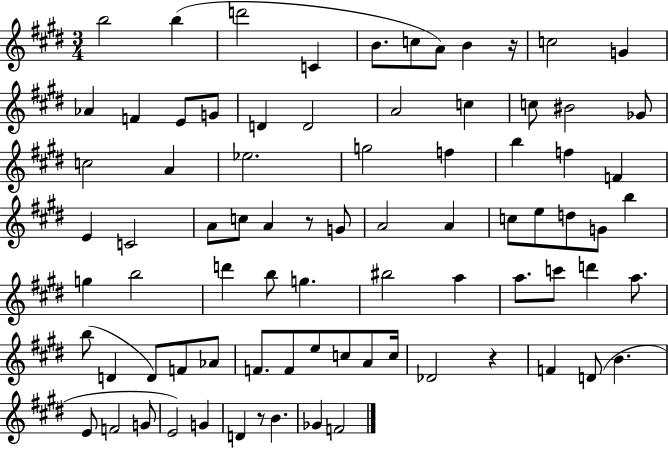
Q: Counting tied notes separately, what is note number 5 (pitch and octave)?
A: B4